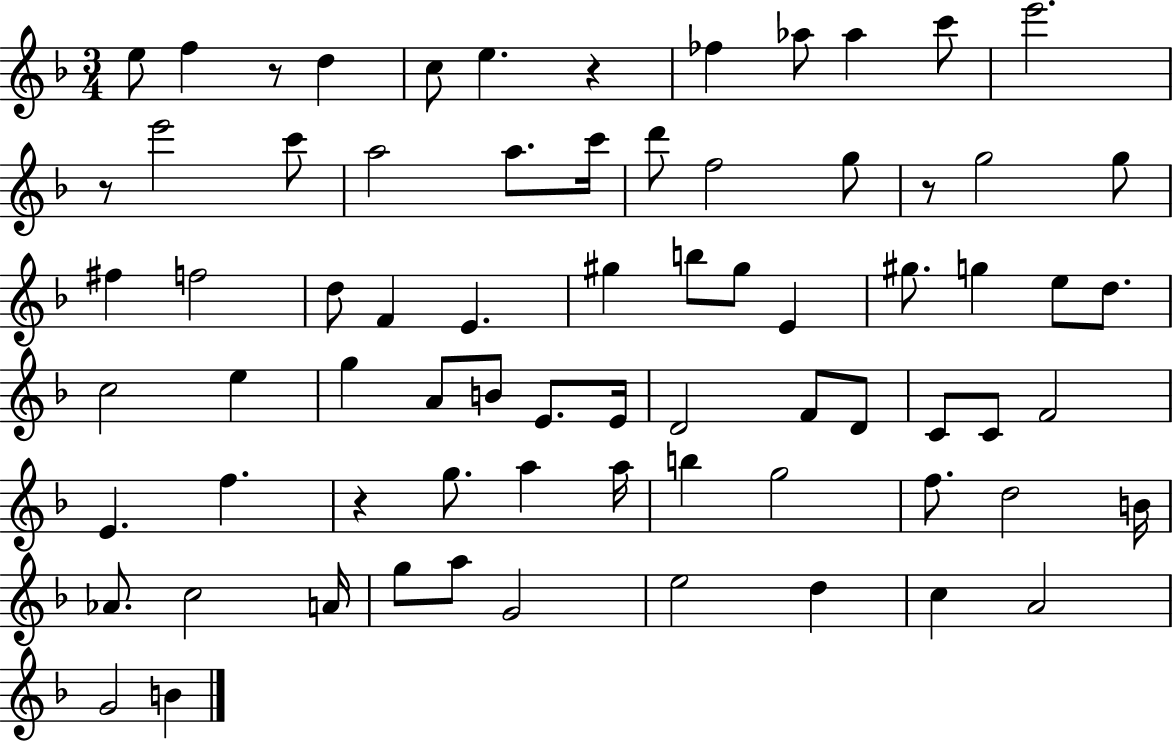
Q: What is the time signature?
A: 3/4